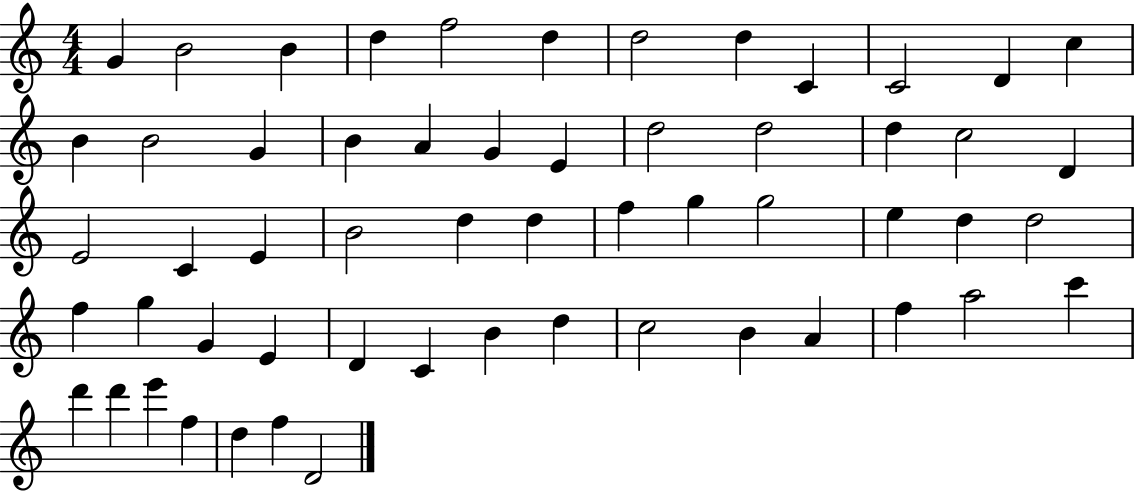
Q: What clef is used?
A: treble